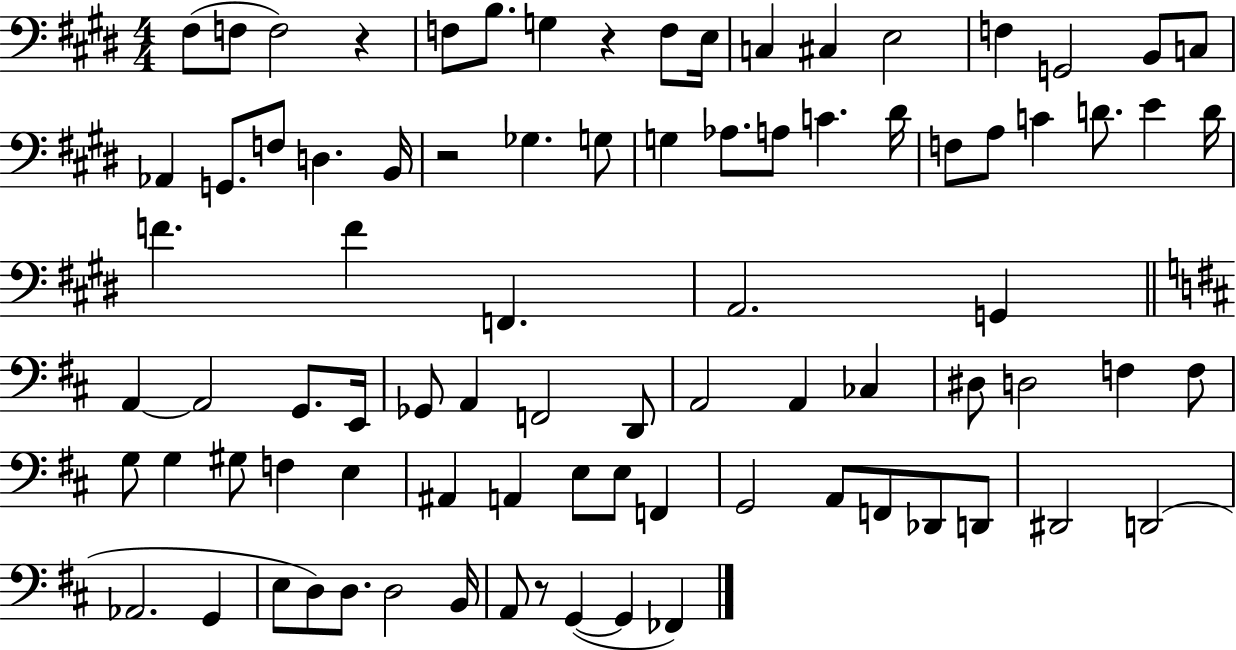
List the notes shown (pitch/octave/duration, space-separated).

F#3/e F3/e F3/h R/q F3/e B3/e. G3/q R/q F3/e E3/s C3/q C#3/q E3/h F3/q G2/h B2/e C3/e Ab2/q G2/e. F3/e D3/q. B2/s R/h Gb3/q. G3/e G3/q Ab3/e. A3/e C4/q. D#4/s F3/e A3/e C4/q D4/e. E4/q D4/s F4/q. F4/q F2/q. A2/h. G2/q A2/q A2/h G2/e. E2/s Gb2/e A2/q F2/h D2/e A2/h A2/q Cb3/q D#3/e D3/h F3/q F3/e G3/e G3/q G#3/e F3/q E3/q A#2/q A2/q E3/e E3/e F2/q G2/h A2/e F2/e Db2/e D2/e D#2/h D2/h Ab2/h. G2/q E3/e D3/e D3/e. D3/h B2/s A2/e R/e G2/q G2/q Fb2/q